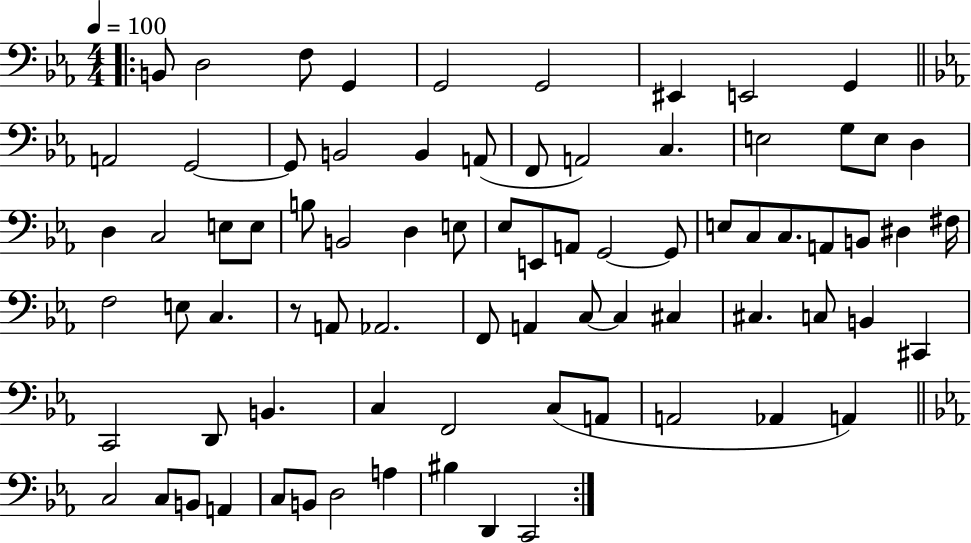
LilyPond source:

{
  \clef bass
  \numericTimeSignature
  \time 4/4
  \key ees \major
  \tempo 4 = 100
  \repeat volta 2 { \bar ".|:" b,8 d2 f8 g,4 | g,2 g,2 | eis,4 e,2 g,4 | \bar "||" \break \key c \minor a,2 g,2~ | g,8 b,2 b,4 a,8( | f,8 a,2) c4. | e2 g8 e8 d4 | \break d4 c2 e8 e8 | b8 b,2 d4 e8 | ees8 e,8 a,8 g,2~ g,8 | e8 c8 c8. a,8 b,8 dis4 fis16 | \break f2 e8 c4. | r8 a,8 aes,2. | f,8 a,4 c8~ c4 cis4 | cis4. c8 b,4 cis,4 | \break c,2 d,8 b,4. | c4 f,2 c8( a,8 | a,2 aes,4 a,4) | \bar "||" \break \key ees \major c2 c8 b,8 a,4 | c8 b,8 d2 a4 | bis4 d,4 c,2 | }
}